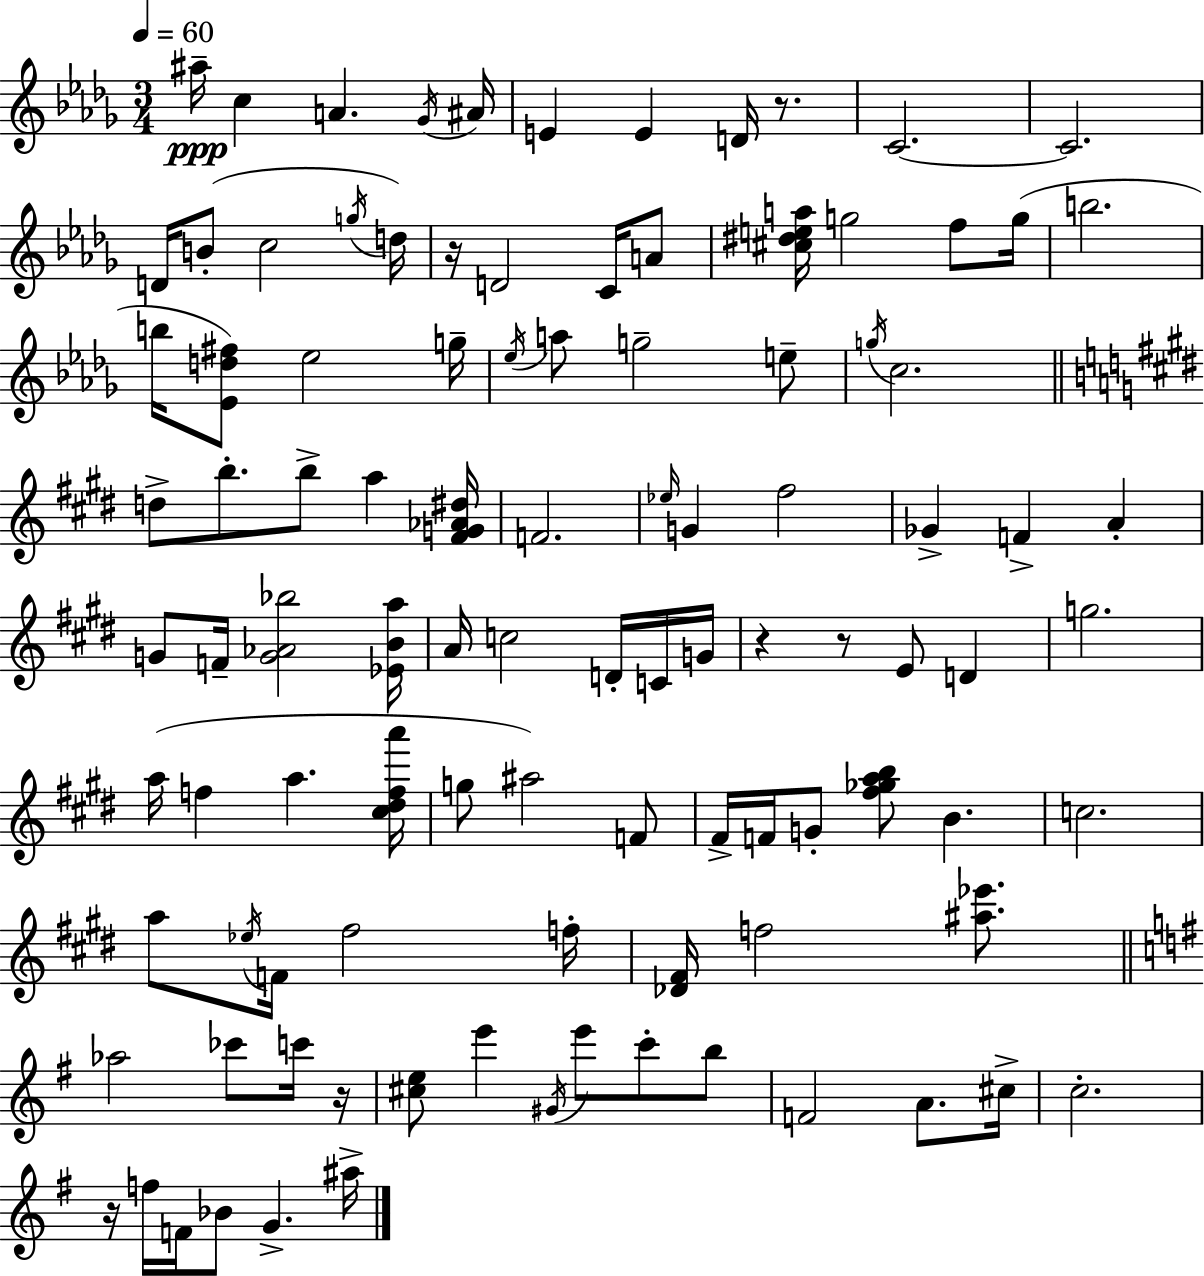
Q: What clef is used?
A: treble